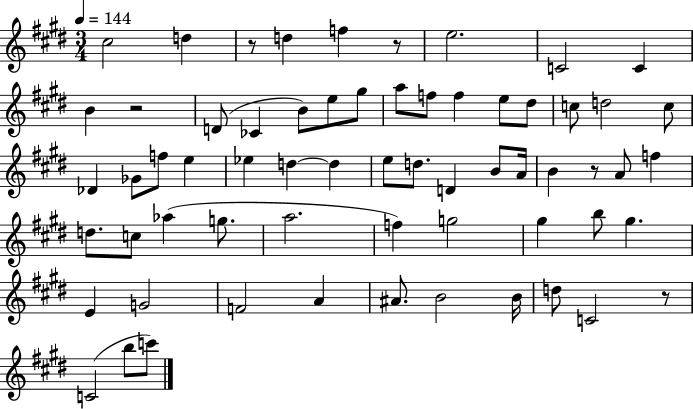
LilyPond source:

{
  \clef treble
  \numericTimeSignature
  \time 3/4
  \key e \major
  \tempo 4 = 144
  cis''2 d''4 | r8 d''4 f''4 r8 | e''2. | c'2 c'4 | \break b'4 r2 | d'8( ces'4 b'8) e''8 gis''8 | a''8 f''8 f''4 e''8 dis''8 | c''8 d''2 c''8 | \break des'4 ges'8 f''8 e''4 | ees''4 d''4~ d''4 | e''8 d''8. d'4 b'8 a'16 | b'4 r8 a'8 f''4 | \break d''8. c''8 aes''4( g''8. | a''2. | f''4) g''2 | gis''4 b''8 gis''4. | \break e'4 g'2 | f'2 a'4 | ais'8. b'2 b'16 | d''8 c'2 r8 | \break c'2( b''8 c'''8) | \bar "|."
}